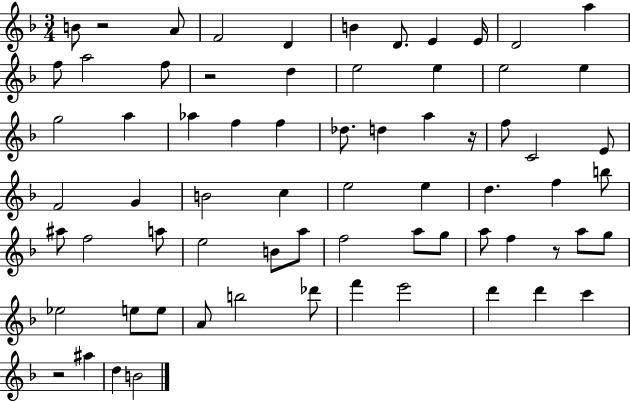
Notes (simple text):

B4/e R/h A4/e F4/h D4/q B4/q D4/e. E4/q E4/s D4/h A5/q F5/e A5/h F5/e R/h D5/q E5/h E5/q E5/h E5/q G5/h A5/q Ab5/q F5/q F5/q Db5/e. D5/q A5/q R/s F5/e C4/h E4/e F4/h G4/q B4/h C5/q E5/h E5/q D5/q. F5/q B5/e A#5/e F5/h A5/e E5/h B4/e A5/e F5/h A5/e G5/e A5/e F5/q R/e A5/e G5/e Eb5/h E5/e E5/e A4/e B5/h Db6/e F6/q E6/h D6/q D6/q C6/q R/h A#5/q D5/q B4/h